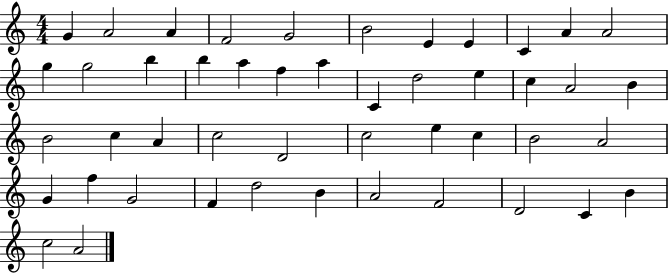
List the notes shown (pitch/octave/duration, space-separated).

G4/q A4/h A4/q F4/h G4/h B4/h E4/q E4/q C4/q A4/q A4/h G5/q G5/h B5/q B5/q A5/q F5/q A5/q C4/q D5/h E5/q C5/q A4/h B4/q B4/h C5/q A4/q C5/h D4/h C5/h E5/q C5/q B4/h A4/h G4/q F5/q G4/h F4/q D5/h B4/q A4/h F4/h D4/h C4/q B4/q C5/h A4/h